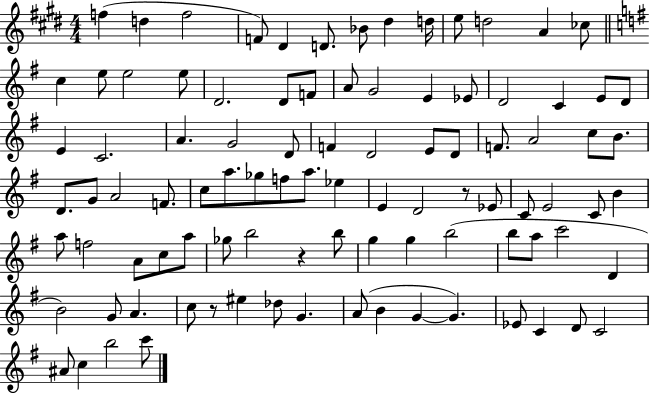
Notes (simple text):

F5/q D5/q F5/h F4/e D#4/q D4/e. Bb4/e D#5/q D5/s E5/e D5/h A4/q Cb5/e C5/q E5/e E5/h E5/e D4/h. D4/e F4/e A4/e G4/h E4/q Eb4/e D4/h C4/q E4/e D4/e E4/q C4/h. A4/q. G4/h D4/e F4/q D4/h E4/e D4/e F4/e. A4/h C5/e B4/e. D4/e. G4/e A4/h F4/e. C5/e A5/e. Gb5/e F5/e A5/e. Eb5/q E4/q D4/h R/e Eb4/e C4/e E4/h C4/e B4/q A5/e F5/h A4/e C5/e A5/e Gb5/e B5/h R/q B5/e G5/q G5/q B5/h B5/e A5/e C6/h D4/q B4/h G4/e A4/q. C5/e R/e E#5/q Db5/e G4/q. A4/e B4/q G4/q G4/q. Eb4/e C4/q D4/e C4/h A#4/e C5/q B5/h C6/e